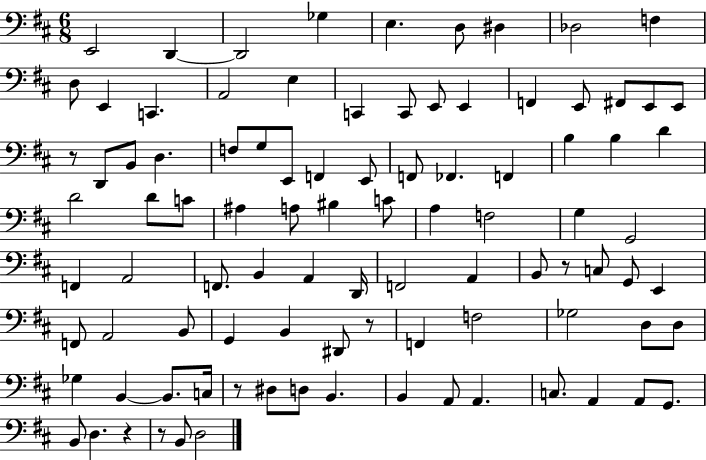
X:1
T:
M:6/8
L:1/8
K:D clef=bass
E,,4 D,,2- | D,,4 _G,2 | E,3 D, ^D,2 | _D,4 =F,2 |
D, E,,2 =C,,3 | A,,4 E,2 | =C,,2 =C,, E,, E,,2 | =F,,2 E,, ^F,, E,, E,, |
z D,, B,, D,3 | =F, G, E,, =F,,2 E,, | =F,, _F,,3 =F,,2 | B,2 B,2 D2 |
D4 D =C | ^A,2 =A, ^B,2 =C | A,2 =F,4 | G,2 G,,4 |
=F,,2 A,,4 | =F,,3/2 B,,2 A,,2 D,,/2 | =F,,4 A,,2 | B,, z =C, G,, E,,2 |
=F,, A,,4 B,, | G,,2 B,,2 ^D,, z | =F,,2 =F,4 | _G,4 D, D, |
_G,2 B,,2- B,,3/2 =C,/2 | z ^D, =D, B,,3 | B,,2 A,, A,,3 | =C,3/2 A,,2 A,, G,,3/2 |
B,, D,3 z2 | z B,, D,4 |]